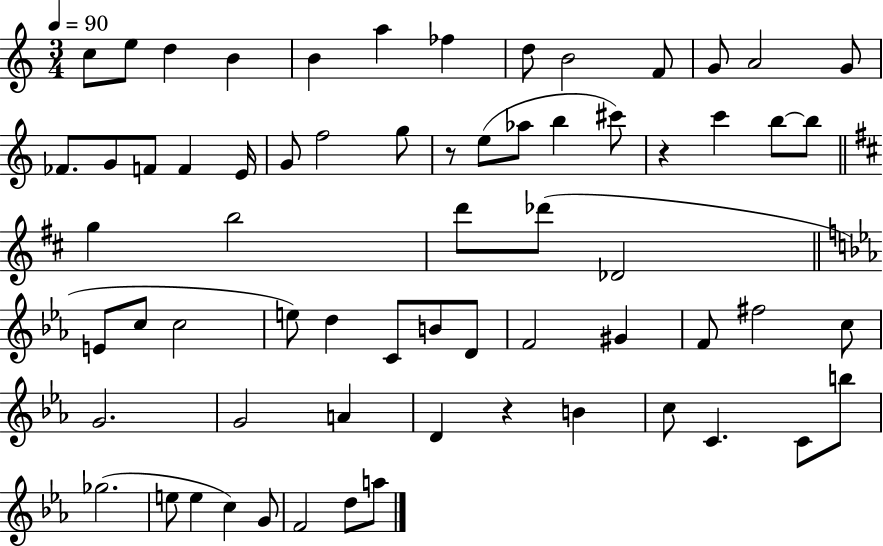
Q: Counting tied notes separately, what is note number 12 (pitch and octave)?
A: A4